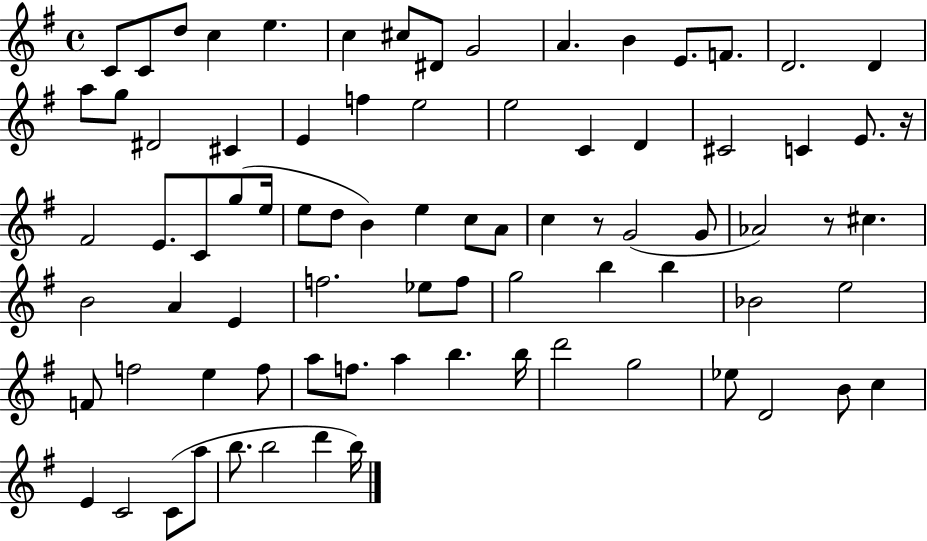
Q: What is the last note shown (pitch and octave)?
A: B5